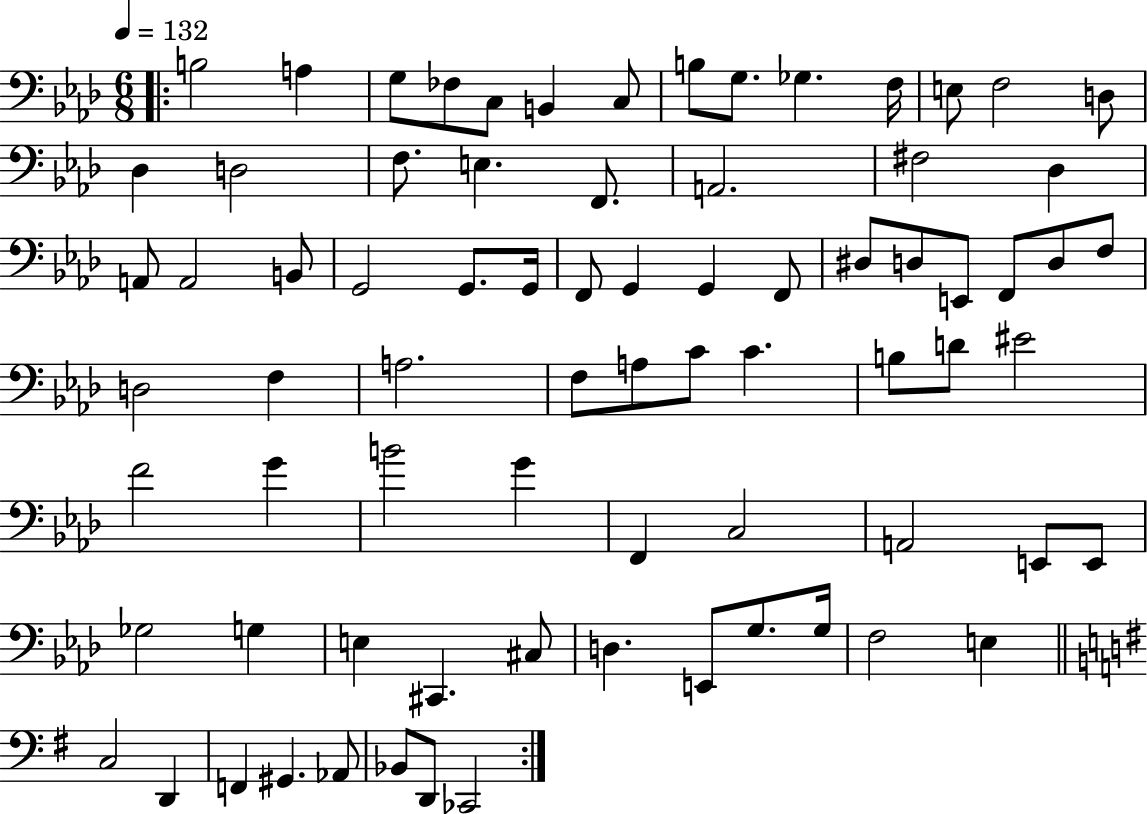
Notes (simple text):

B3/h A3/q G3/e Fb3/e C3/e B2/q C3/e B3/e G3/e. Gb3/q. F3/s E3/e F3/h D3/e Db3/q D3/h F3/e. E3/q. F2/e. A2/h. F#3/h Db3/q A2/e A2/h B2/e G2/h G2/e. G2/s F2/e G2/q G2/q F2/e D#3/e D3/e E2/e F2/e D3/e F3/e D3/h F3/q A3/h. F3/e A3/e C4/e C4/q. B3/e D4/e E#4/h F4/h G4/q B4/h G4/q F2/q C3/h A2/h E2/e E2/e Gb3/h G3/q E3/q C#2/q. C#3/e D3/q. E2/e G3/e. G3/s F3/h E3/q C3/h D2/q F2/q G#2/q. Ab2/e Bb2/e D2/e Cb2/h